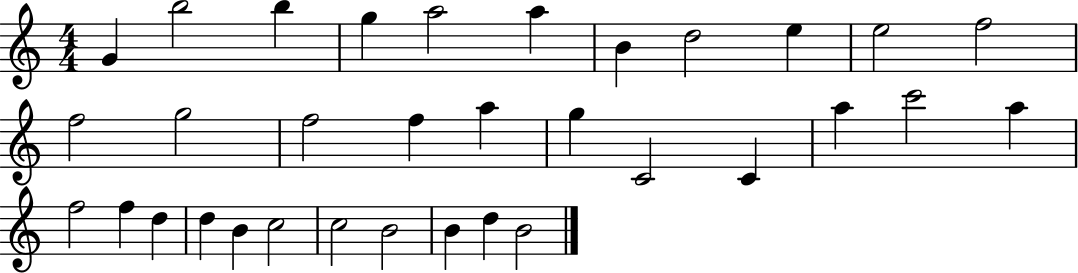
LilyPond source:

{
  \clef treble
  \numericTimeSignature
  \time 4/4
  \key c \major
  g'4 b''2 b''4 | g''4 a''2 a''4 | b'4 d''2 e''4 | e''2 f''2 | \break f''2 g''2 | f''2 f''4 a''4 | g''4 c'2 c'4 | a''4 c'''2 a''4 | \break f''2 f''4 d''4 | d''4 b'4 c''2 | c''2 b'2 | b'4 d''4 b'2 | \break \bar "|."
}